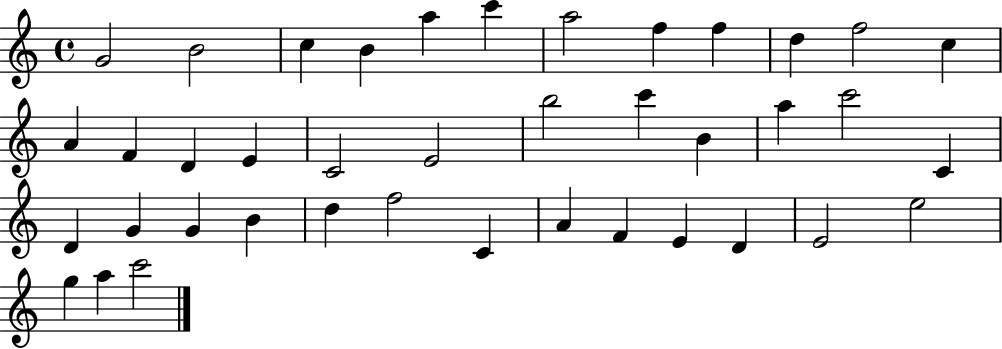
G4/h B4/h C5/q B4/q A5/q C6/q A5/h F5/q F5/q D5/q F5/h C5/q A4/q F4/q D4/q E4/q C4/h E4/h B5/h C6/q B4/q A5/q C6/h C4/q D4/q G4/q G4/q B4/q D5/q F5/h C4/q A4/q F4/q E4/q D4/q E4/h E5/h G5/q A5/q C6/h